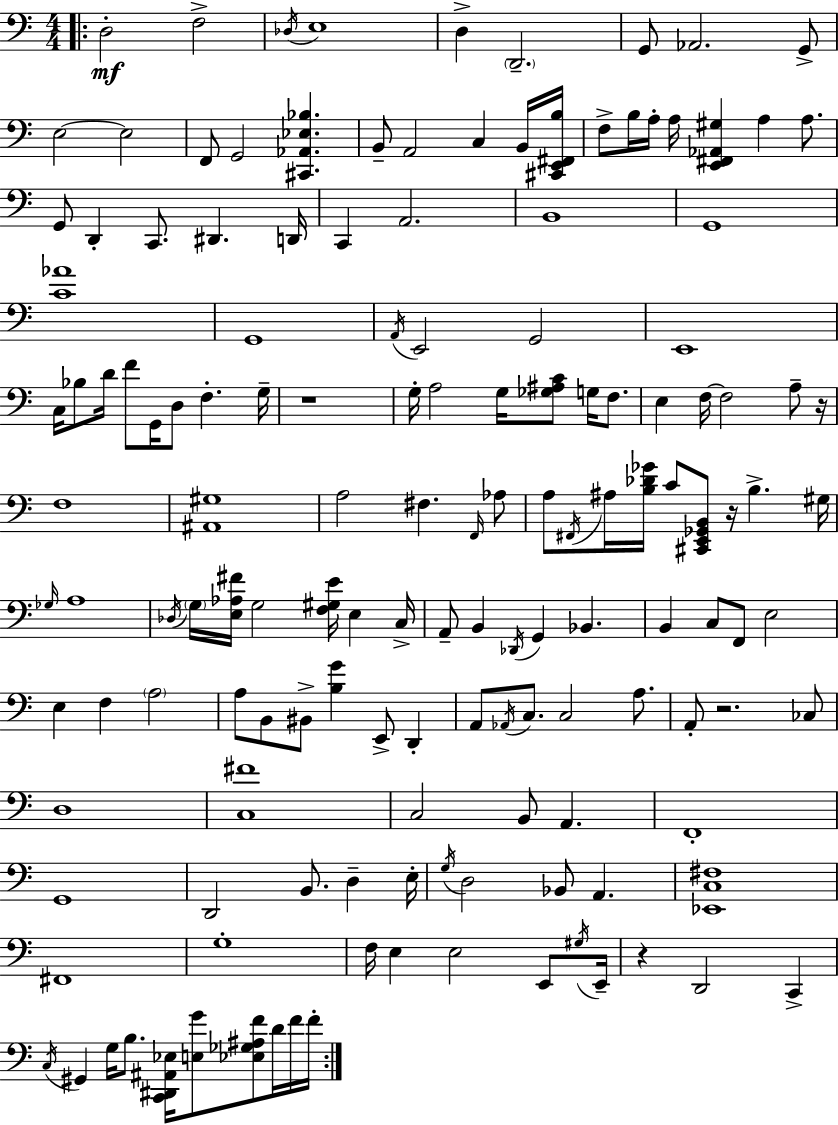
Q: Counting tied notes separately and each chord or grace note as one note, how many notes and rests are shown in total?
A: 148